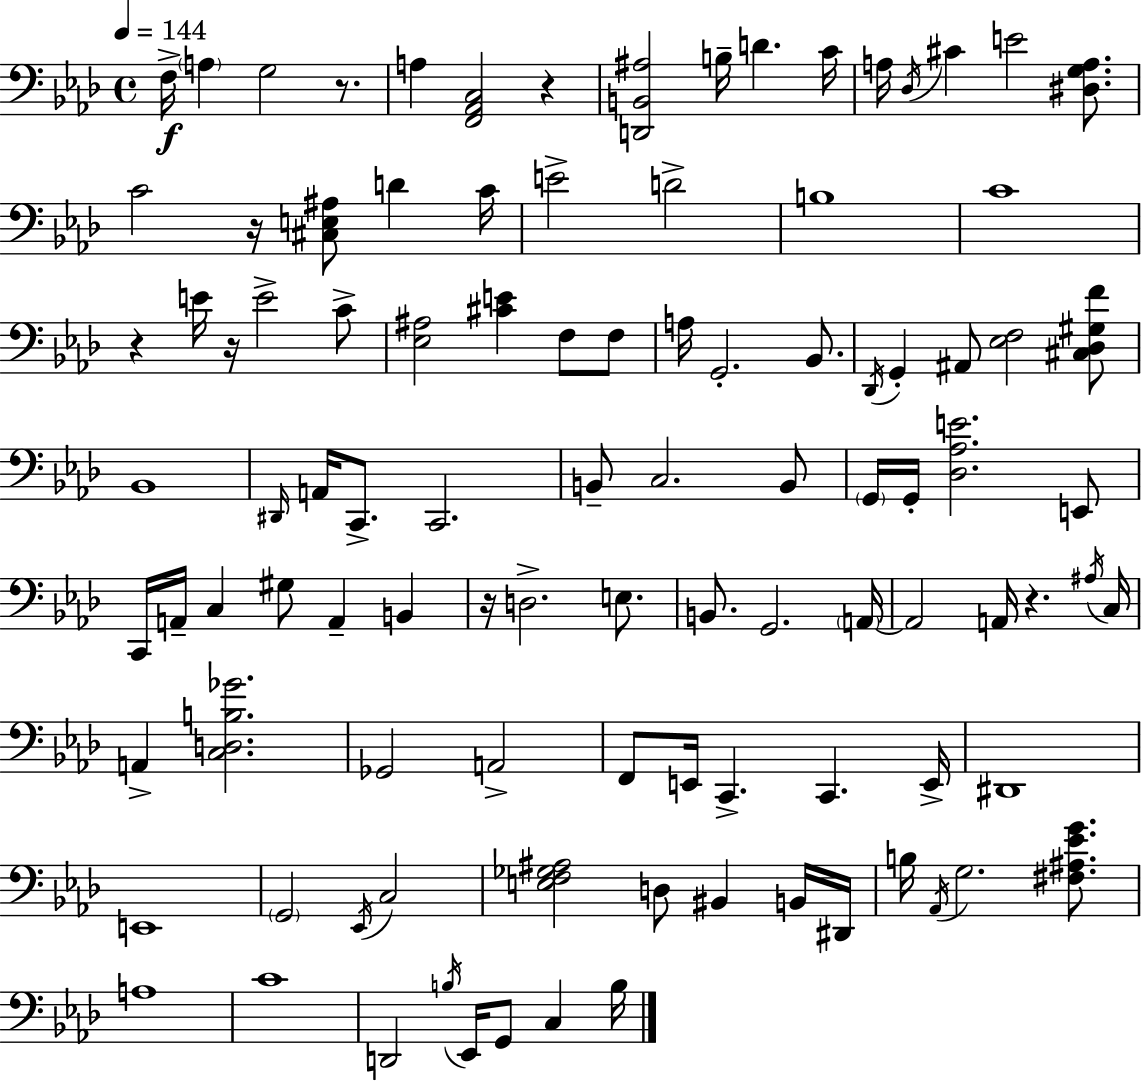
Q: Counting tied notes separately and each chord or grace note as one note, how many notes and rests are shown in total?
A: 102